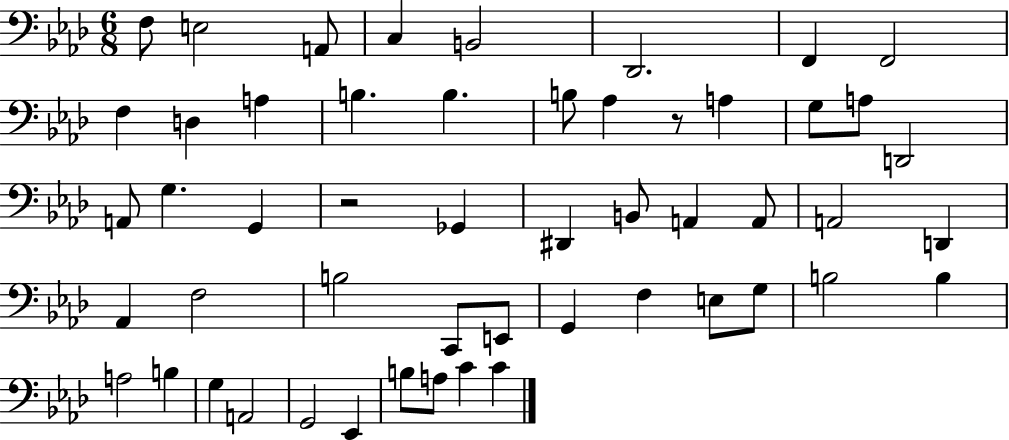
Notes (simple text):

F3/e E3/h A2/e C3/q B2/h Db2/h. F2/q F2/h F3/q D3/q A3/q B3/q. B3/q. B3/e Ab3/q R/e A3/q G3/e A3/e D2/h A2/e G3/q. G2/q R/h Gb2/q D#2/q B2/e A2/q A2/e A2/h D2/q Ab2/q F3/h B3/h C2/e E2/e G2/q F3/q E3/e G3/e B3/h B3/q A3/h B3/q G3/q A2/h G2/h Eb2/q B3/e A3/e C4/q C4/q